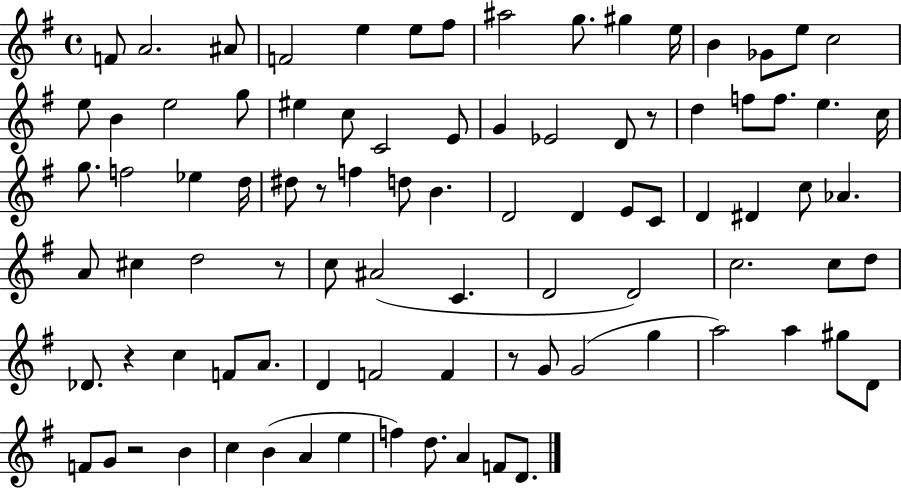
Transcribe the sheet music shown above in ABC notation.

X:1
T:
M:C
L:1/8
K:G
=F A6 ^A | =F4 e2 e ^f | ^a4 g3/2 ^g2 e/2 | B2 _G e c4 |
e B2 e4 g | ^e2 c C4 =E | G2 _E4 D z | d2 =f =f3/2 e3 c/2 |
g3/2 =f4 _e2 d/2 | ^d z =f2 =d B3 | D4 D2 E C | D2 ^D2 c _A3 |
A ^c2 d4 z | c (^A4 C3 | D4 D4) | c6 c d |
_D3/2 z2 c2 =F A3/2 | D2 =F4 =F2 | z G (G4 g2 | a4) a2 ^g D |
=F G z4 B2 | c2 (B2 A2 e2 | =f2) d3/2 A2 =F D3/2 |]